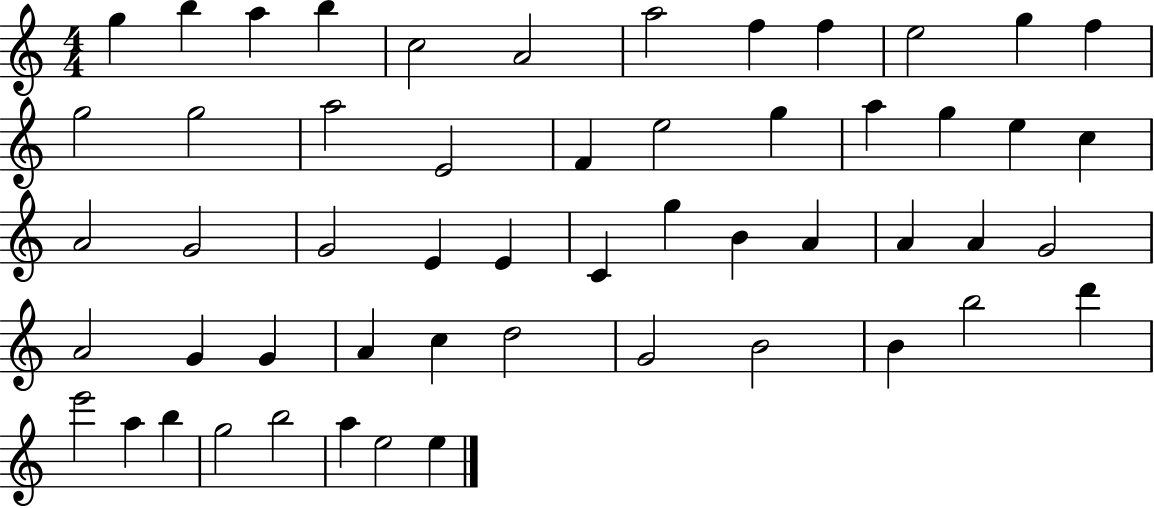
{
  \clef treble
  \numericTimeSignature
  \time 4/4
  \key c \major
  g''4 b''4 a''4 b''4 | c''2 a'2 | a''2 f''4 f''4 | e''2 g''4 f''4 | \break g''2 g''2 | a''2 e'2 | f'4 e''2 g''4 | a''4 g''4 e''4 c''4 | \break a'2 g'2 | g'2 e'4 e'4 | c'4 g''4 b'4 a'4 | a'4 a'4 g'2 | \break a'2 g'4 g'4 | a'4 c''4 d''2 | g'2 b'2 | b'4 b''2 d'''4 | \break e'''2 a''4 b''4 | g''2 b''2 | a''4 e''2 e''4 | \bar "|."
}